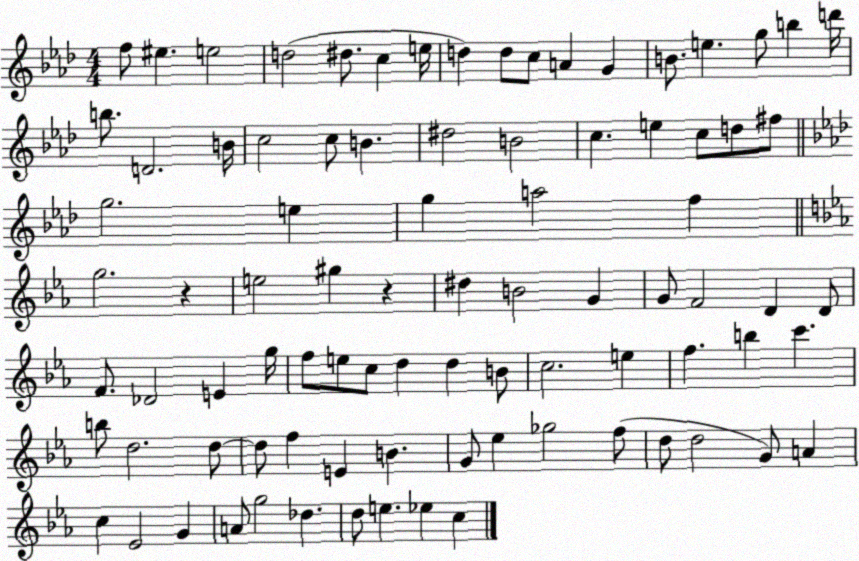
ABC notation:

X:1
T:
M:4/4
L:1/8
K:Ab
f ^e3 =e4 | (=d4 ^d3/2 c2 =e/2 | =d2) =d c =A2 G2 | =B3/2 =e3 g =b2 =d'/2 |
=b3/2 =D6 =B/2 | c4 c =B3 | ^d4 =B4 | c3 =e2 c =d ^f ||
K:Fm
g6 =e2 | g2 =a4 f2 ||
K:Eb
g6 z2 | =e4 ^g2 z2 | ^d2 =B4 G2 | G F4 D2 D |
F3/2 _D4 =E2 g/2 | f =e c d2 d2 =B | c6 =e2 | f3 =b2 c'3 |
=b d6 d- | d f2 =E2 =B3 | G e2 _g4 (f | d d4 G) =A2 |
c2 E4 G2 | =A g4 _d3 | d =e3 _e2 c2 |]